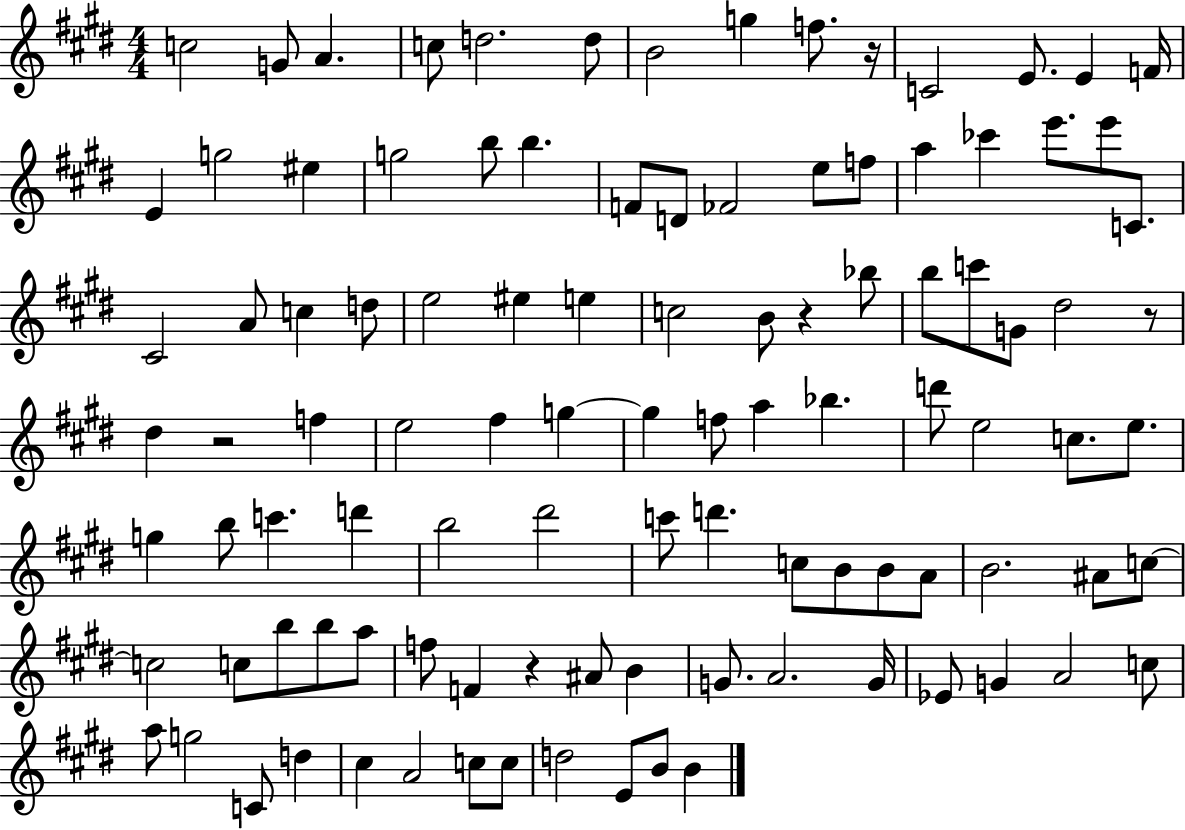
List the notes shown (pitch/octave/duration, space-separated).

C5/h G4/e A4/q. C5/e D5/h. D5/e B4/h G5/q F5/e. R/s C4/h E4/e. E4/q F4/s E4/q G5/h E#5/q G5/h B5/e B5/q. F4/e D4/e Fb4/h E5/e F5/e A5/q Cb6/q E6/e. E6/e C4/e. C#4/h A4/e C5/q D5/e E5/h E#5/q E5/q C5/h B4/e R/q Bb5/e B5/e C6/e G4/e D#5/h R/e D#5/q R/h F5/q E5/h F#5/q G5/q G5/q F5/e A5/q Bb5/q. D6/e E5/h C5/e. E5/e. G5/q B5/e C6/q. D6/q B5/h D#6/h C6/e D6/q. C5/e B4/e B4/e A4/e B4/h. A#4/e C5/e C5/h C5/e B5/e B5/e A5/e F5/e F4/q R/q A#4/e B4/q G4/e. A4/h. G4/s Eb4/e G4/q A4/h C5/e A5/e G5/h C4/e D5/q C#5/q A4/h C5/e C5/e D5/h E4/e B4/e B4/q